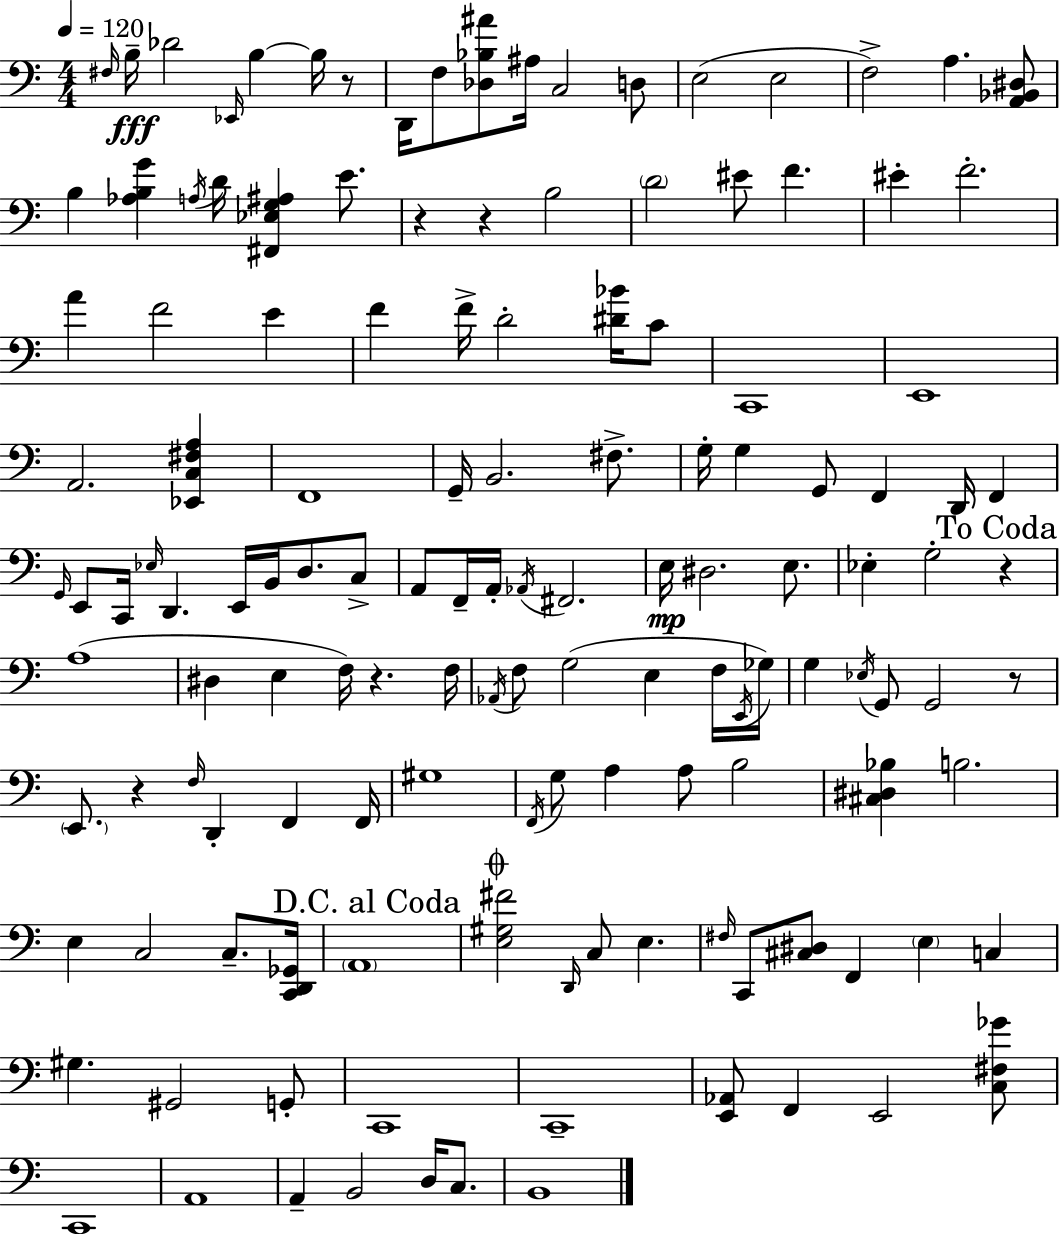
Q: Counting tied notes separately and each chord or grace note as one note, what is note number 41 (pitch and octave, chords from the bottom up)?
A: [Eb2,C3,F#3,A3]